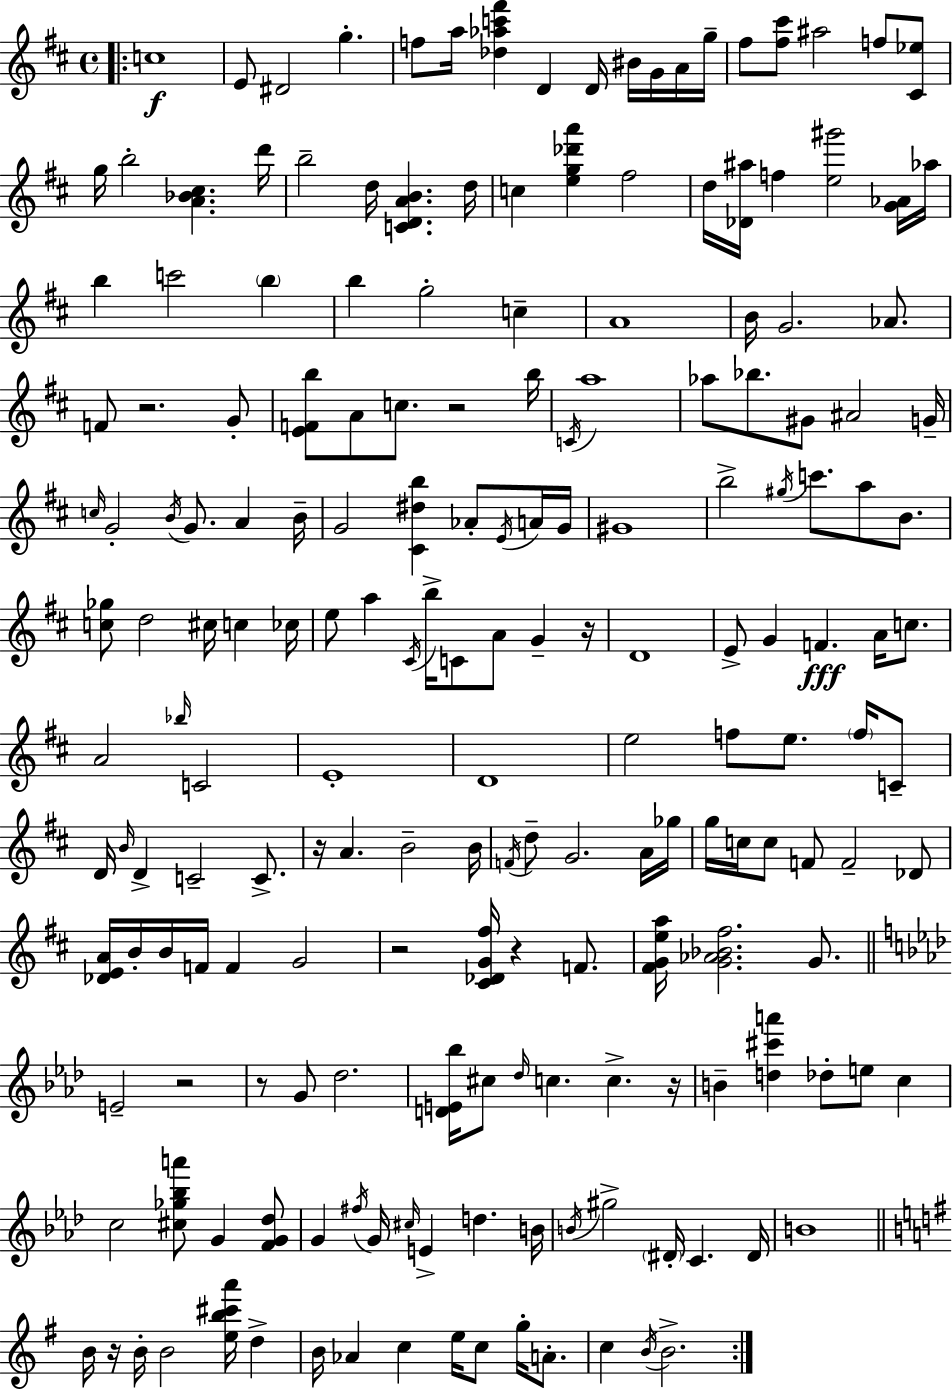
{
  \clef treble
  \time 4/4
  \defaultTimeSignature
  \key d \major
  \repeat volta 2 { \bar ".|:" c''1\f | e'8 dis'2 g''4.-. | f''8 a''16 <des'' aes'' c''' fis'''>4 d'4 d'16 bis'16 g'16 a'16 g''16-- | fis''8 <fis'' cis'''>8 ais''2 f''8 <cis' ees''>8 | \break g''16 b''2-. <a' bes' cis''>4. d'''16 | b''2-- d''16 <c' d' a' b'>4. d''16 | c''4 <e'' g'' des''' a'''>4 fis''2 | d''16 <des' ais''>16 f''4 <e'' gis'''>2 <g' aes'>16 aes''16 | \break b''4 c'''2 \parenthesize b''4 | b''4 g''2-. c''4-- | a'1 | b'16 g'2. aes'8. | \break f'8 r2. g'8-. | <e' f' b''>8 a'8 c''8. r2 b''16 | \acciaccatura { c'16 } a''1 | aes''8 bes''8. gis'8 ais'2 g'16-- | \break \grace { c''16 } g'2-. \acciaccatura { b'16 } g'8. a'4 b'16-- | g'2 <cis' dis'' b''>4 aes'8-. \acciaccatura { e'16 } a'16 g'16 | gis'1 | b''2-> \acciaccatura { gis''16 } c'''8. a''8 b'8. | \break <c'' ges''>8 d''2 cis''16 c''4 ces''16 | e''8 a''4 \acciaccatura { cis'16 } b''16-> c'8 a'8 g'4-- r16 | d'1 | e'8-> g'4 f'4.\fff a'16 c''8. | \break a'2 \grace { bes''16 } c'2 | e'1-. | d'1 | e''2 f''8 e''8. \parenthesize f''16 c'8-- | \break d'16 \grace { b'16 } d'4-> c'2-- c'8.-> | r16 a'4. b'2-- b'16 | \acciaccatura { f'16 } d''8-- g'2. a'16 ges''16 | g''16 c''16 c''8 f'8 f'2-- des'8 | \break <des' e' a'>16 b'16-. b'16 f'16 f'4 g'2 | r2 <cis' des' g' fis''>16 r4 f'8. | <fis' g' e'' a''>16 <g' aes' bes' fis''>2. g'8. | \bar "||" \break \key f \minor e'2-- r2 | r8 g'8 des''2. | <d' e' bes''>16 cis''8 \grace { des''16 } c''4. c''4.-> r16 | b'4-- <d'' cis''' a'''>4 des''8-. e''8 c''4 | \break c''2 <cis'' ges'' bes'' a'''>8 g'4 <f' g' des''>8 | g'4 \acciaccatura { fis''16 } g'16 \grace { cis''16 } e'4-> d''4. b'16 | \acciaccatura { b'16 } gis''2-> \parenthesize dis'16-. c'4. dis'16 | b'1 | \break \bar "||" \break \key e \minor b'16 r16 b'16-. b'2 <e'' b'' cis''' a'''>16 d''4-> | b'16 aes'4 c''4 e''16 c''8 g''16-. a'8.-. | c''4 \acciaccatura { b'16 } b'2.-> | }
}